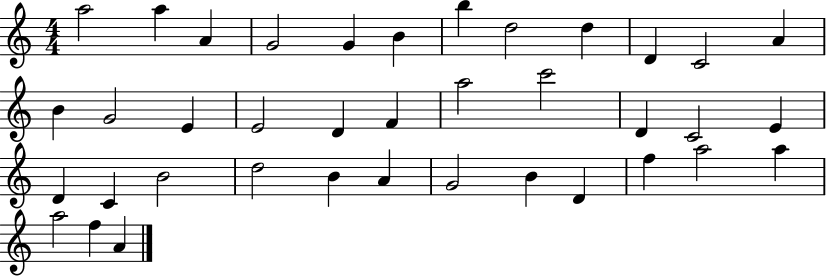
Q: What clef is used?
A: treble